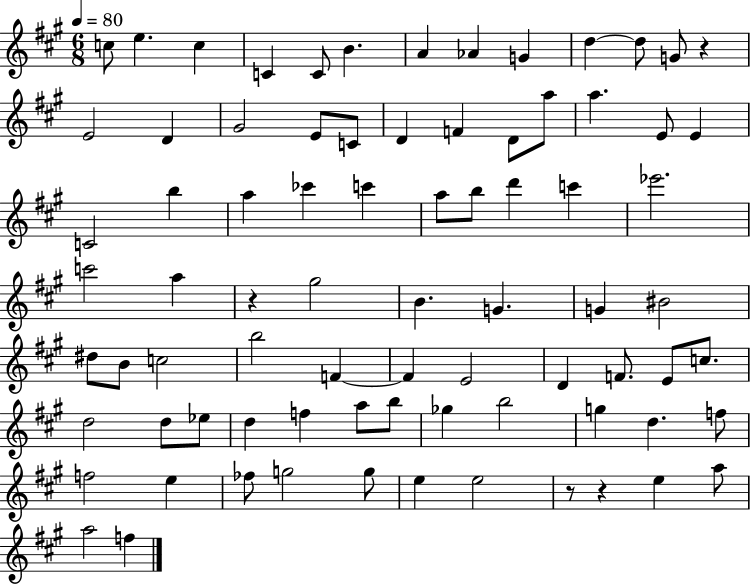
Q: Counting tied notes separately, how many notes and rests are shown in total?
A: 79